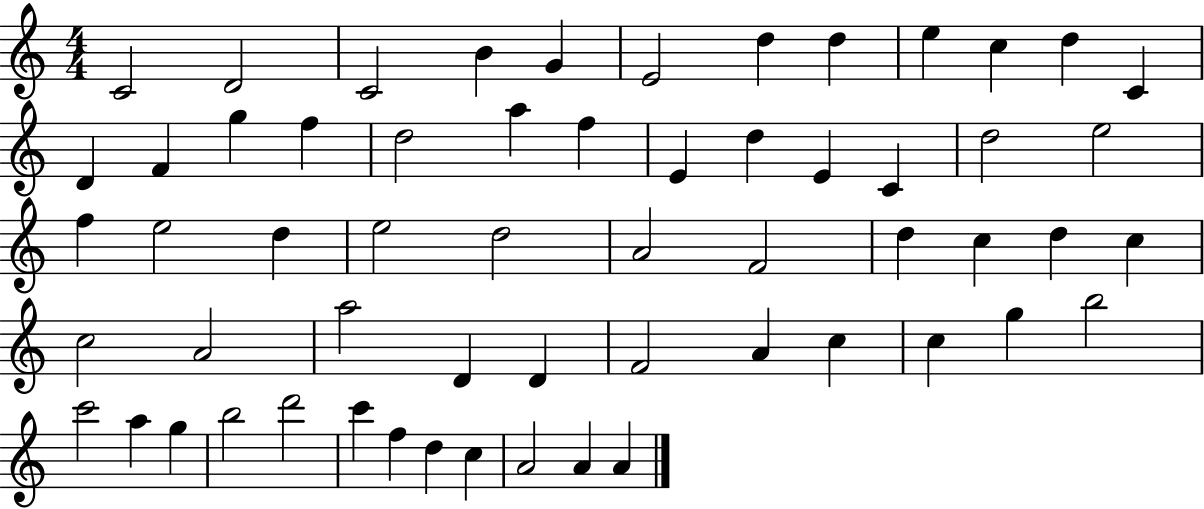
C4/h D4/h C4/h B4/q G4/q E4/h D5/q D5/q E5/q C5/q D5/q C4/q D4/q F4/q G5/q F5/q D5/h A5/q F5/q E4/q D5/q E4/q C4/q D5/h E5/h F5/q E5/h D5/q E5/h D5/h A4/h F4/h D5/q C5/q D5/q C5/q C5/h A4/h A5/h D4/q D4/q F4/h A4/q C5/q C5/q G5/q B5/h C6/h A5/q G5/q B5/h D6/h C6/q F5/q D5/q C5/q A4/h A4/q A4/q